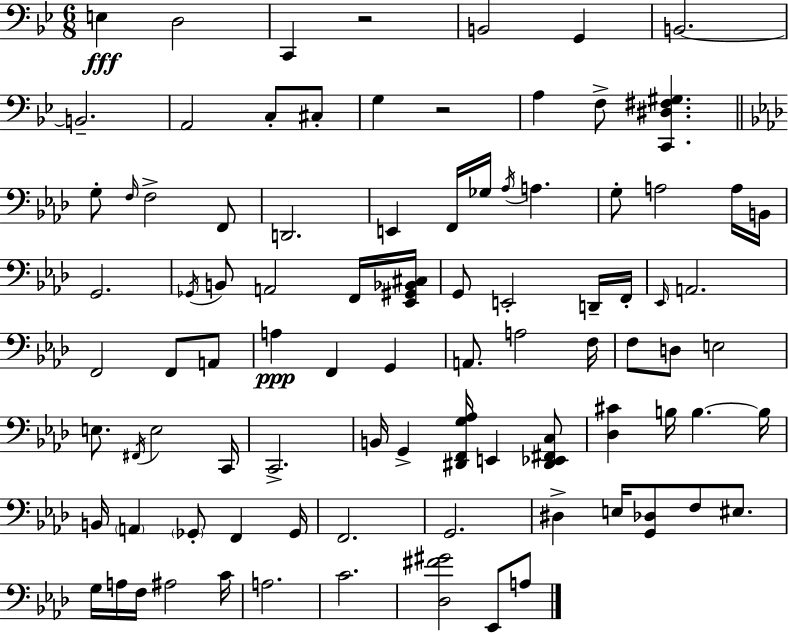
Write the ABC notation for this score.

X:1
T:
M:6/8
L:1/8
K:Bb clef=bass
!fff!=E,2 D,4 | C,,2 z4 | =B,,4 G,,2 | =B,,6- |
!tenuto!=B,,6 | A,,4 .C, .^C, | G,2 z4 | A,2 !accent!F, [C,,^D,^F,^G,]3 ||
K:Ab clef=bass
.G, {F,/2} !accent!F,4 F,, | =D,,6 | =E,,2 F,,/2 _G,/2 {/A,/2} =A,3 | .G, =A,4 =A,/2 =B,,/2 |
G,,6 | {/_G,,/2} =B,, =A,,4 F,,/2 [E,,^G,,_B,,^C,]/2 | G,, .=E,,4 !tenuto!=D,,/2 .F,,/2 | {E,,/2} =A,,6 |
F,,4 F,, =A,, | !ppp!=A,2 F,,2 G,,2 | =A,,3/2 =A,4 F,/2 | F, =D, =E,4 |
=E,3/2 {/^F,,/2} =E,4 C,,/2 | !accent!C,,6 | =B,,/2 !accent!G,,2 [^D,,F,,G,A,]/2 =E,,2 [^D,,_E,,^F,,C,] | [D,^C]2 =B,/2 =B,3- =B,/2 |
=B,,/2 =A,,2 ._G,, F,,2 _G,,/2 | F,,6 | G,,6 | !accent!^D,2 =E,/2 [G,,_D,] F, ^E,3/2 |
G,/2 =A,/2 F,/2 ^A,4 C/2 | =A,6 | C6 | [D,^F^G]4 E,, =A, |]